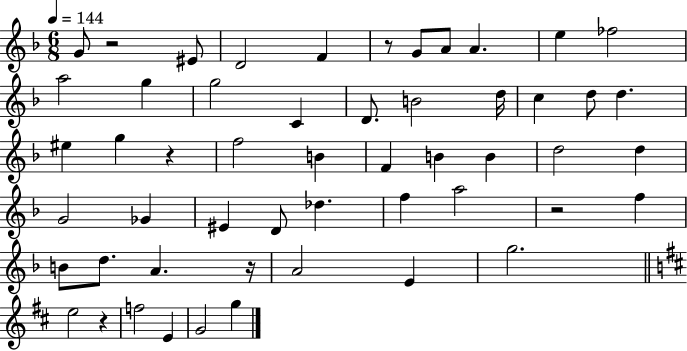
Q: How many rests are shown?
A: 6